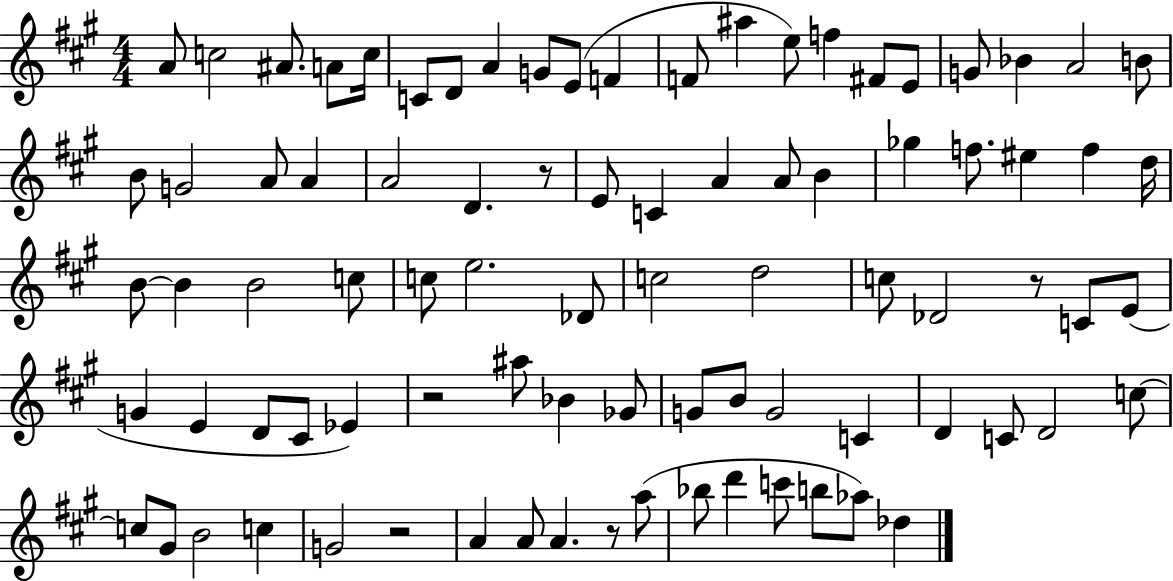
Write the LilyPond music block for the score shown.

{
  \clef treble
  \numericTimeSignature
  \time 4/4
  \key a \major
  a'8 c''2 ais'8. a'8 c''16 | c'8 d'8 a'4 g'8 e'8( f'4 | f'8 ais''4 e''8) f''4 fis'8 e'8 | g'8 bes'4 a'2 b'8 | \break b'8 g'2 a'8 a'4 | a'2 d'4. r8 | e'8 c'4 a'4 a'8 b'4 | ges''4 f''8. eis''4 f''4 d''16 | \break b'8~ b'4 b'2 c''8 | c''8 e''2. des'8 | c''2 d''2 | c''8 des'2 r8 c'8 e'8( | \break g'4 e'4 d'8 cis'8 ees'4) | r2 ais''8 bes'4 ges'8 | g'8 b'8 g'2 c'4 | d'4 c'8 d'2 c''8~ | \break c''8 gis'8 b'2 c''4 | g'2 r2 | a'4 a'8 a'4. r8 a''8( | bes''8 d'''4 c'''8 b''8 aes''8) des''4 | \break \bar "|."
}